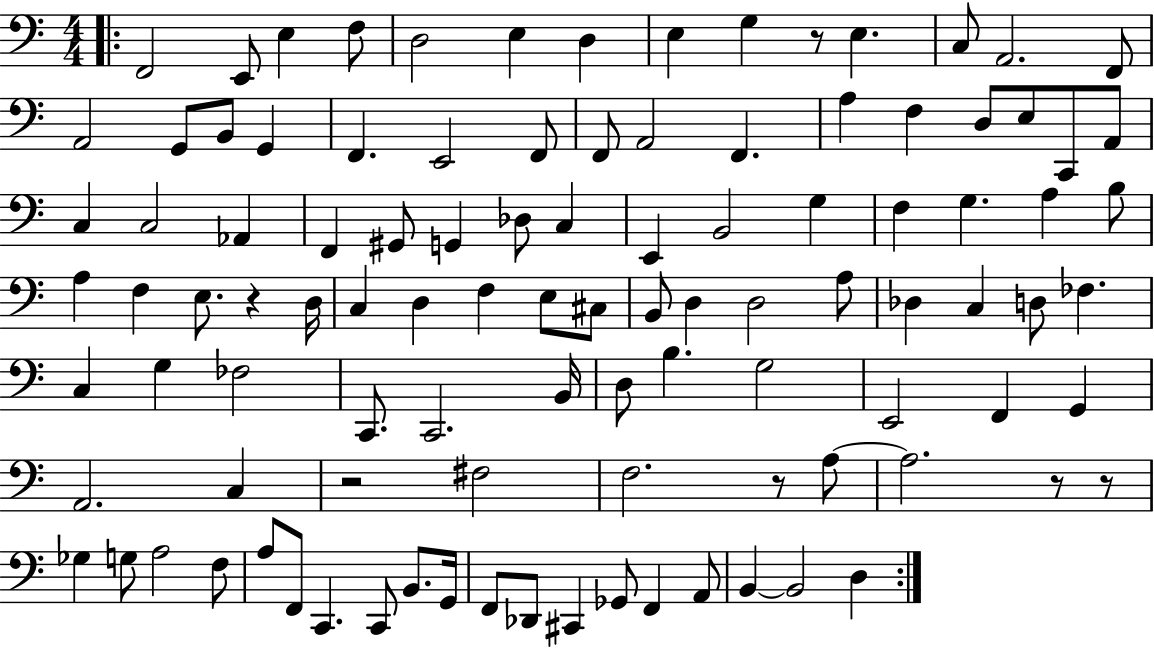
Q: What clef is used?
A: bass